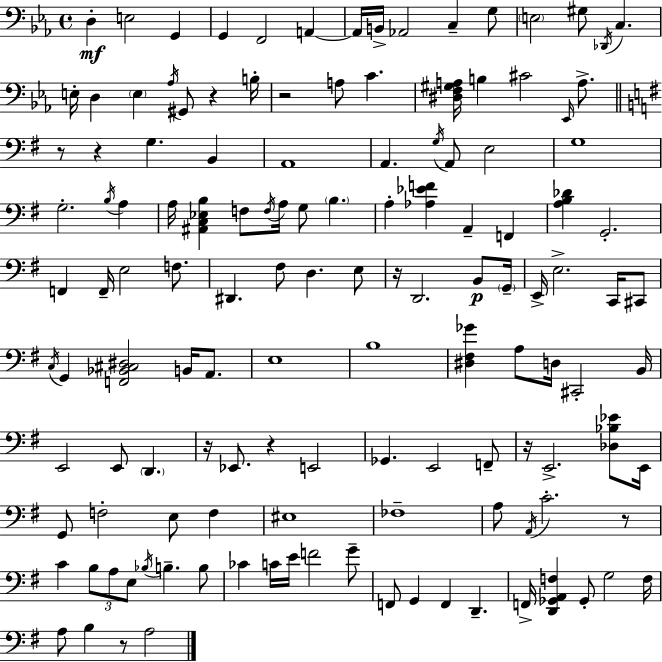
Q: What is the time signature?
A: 4/4